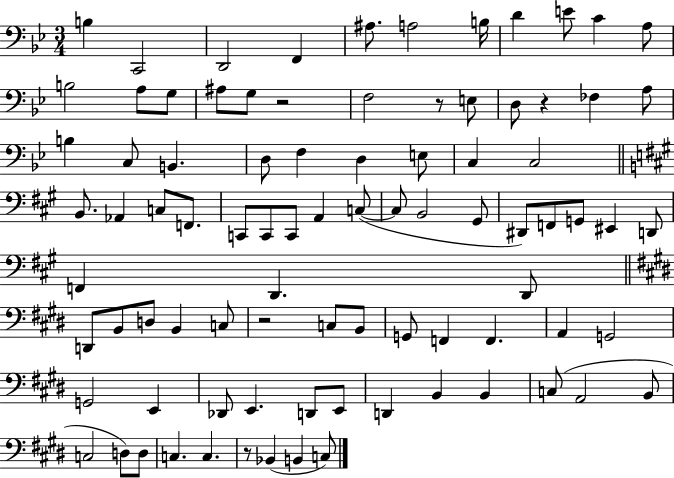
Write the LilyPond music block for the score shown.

{
  \clef bass
  \numericTimeSignature
  \time 3/4
  \key bes \major
  b4 c,2 | d,2 f,4 | ais8. a2 b16 | d'4 e'8 c'4 a8 | \break b2 a8 g8 | ais8 g8 r2 | f2 r8 e8 | d8 r4 fes4 a8 | \break b4 c8 b,4. | d8 f4 d4 e8 | c4 c2 | \bar "||" \break \key a \major b,8. aes,4 c8 f,8. | c,8 c,8 c,8 a,4 c8~( | c8 b,2 gis,8 | dis,8) f,8 g,8 eis,4 d,8 | \break f,4 d,4. d,8 | \bar "||" \break \key e \major d,8 b,8 d8 b,4 c8 | r2 c8 b,8 | g,8 f,4 f,4. | a,4 g,2 | \break g,2 e,4 | des,8 e,4. d,8 e,8 | d,4 b,4 b,4 | c8( a,2 b,8 | \break c2 d8) d8 | c4. c4. | r8 bes,4( b,4 c8) | \bar "|."
}